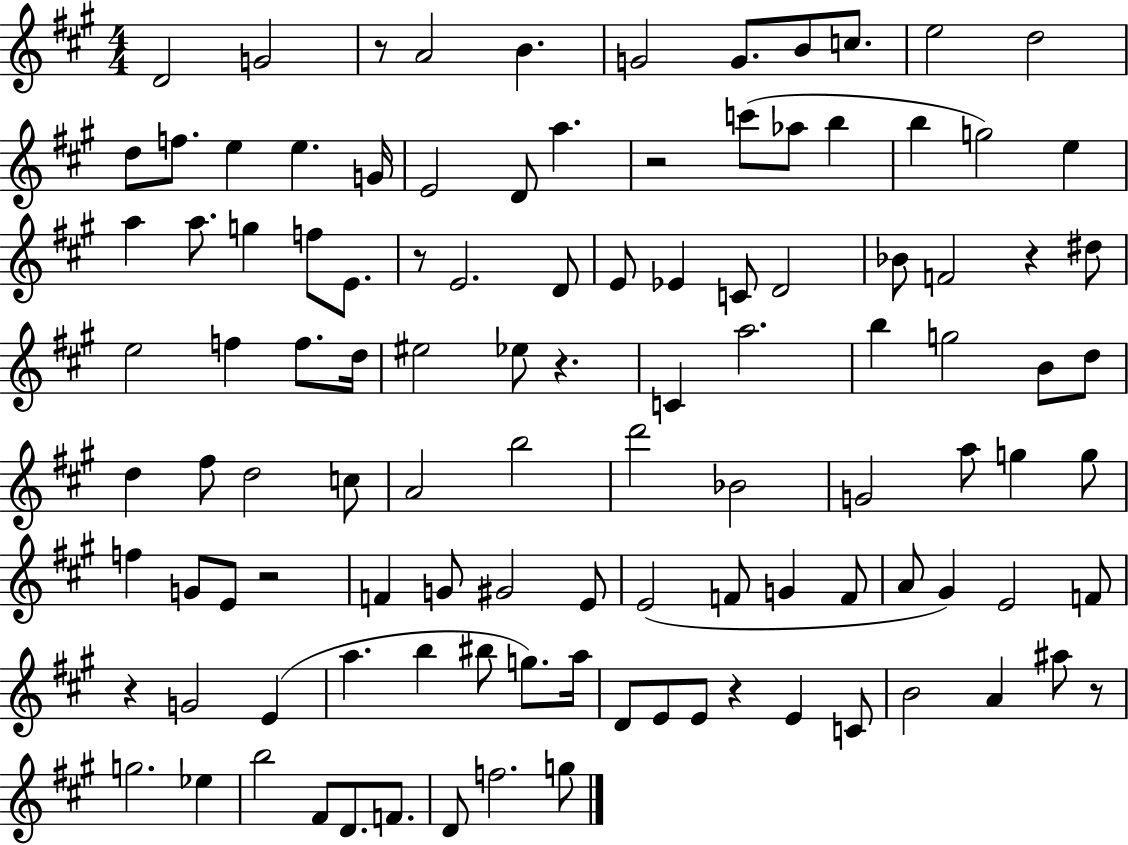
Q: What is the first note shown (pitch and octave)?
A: D4